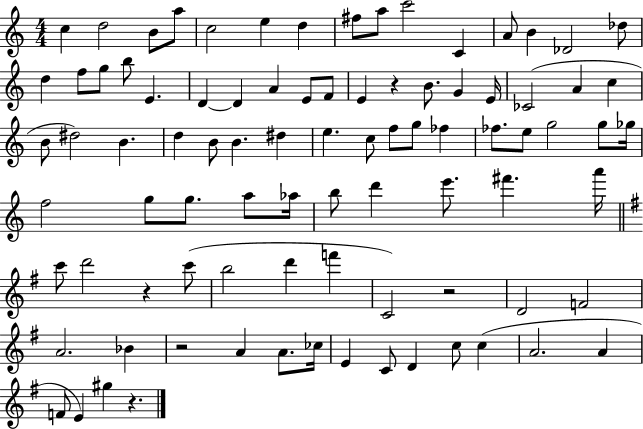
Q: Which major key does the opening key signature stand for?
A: C major